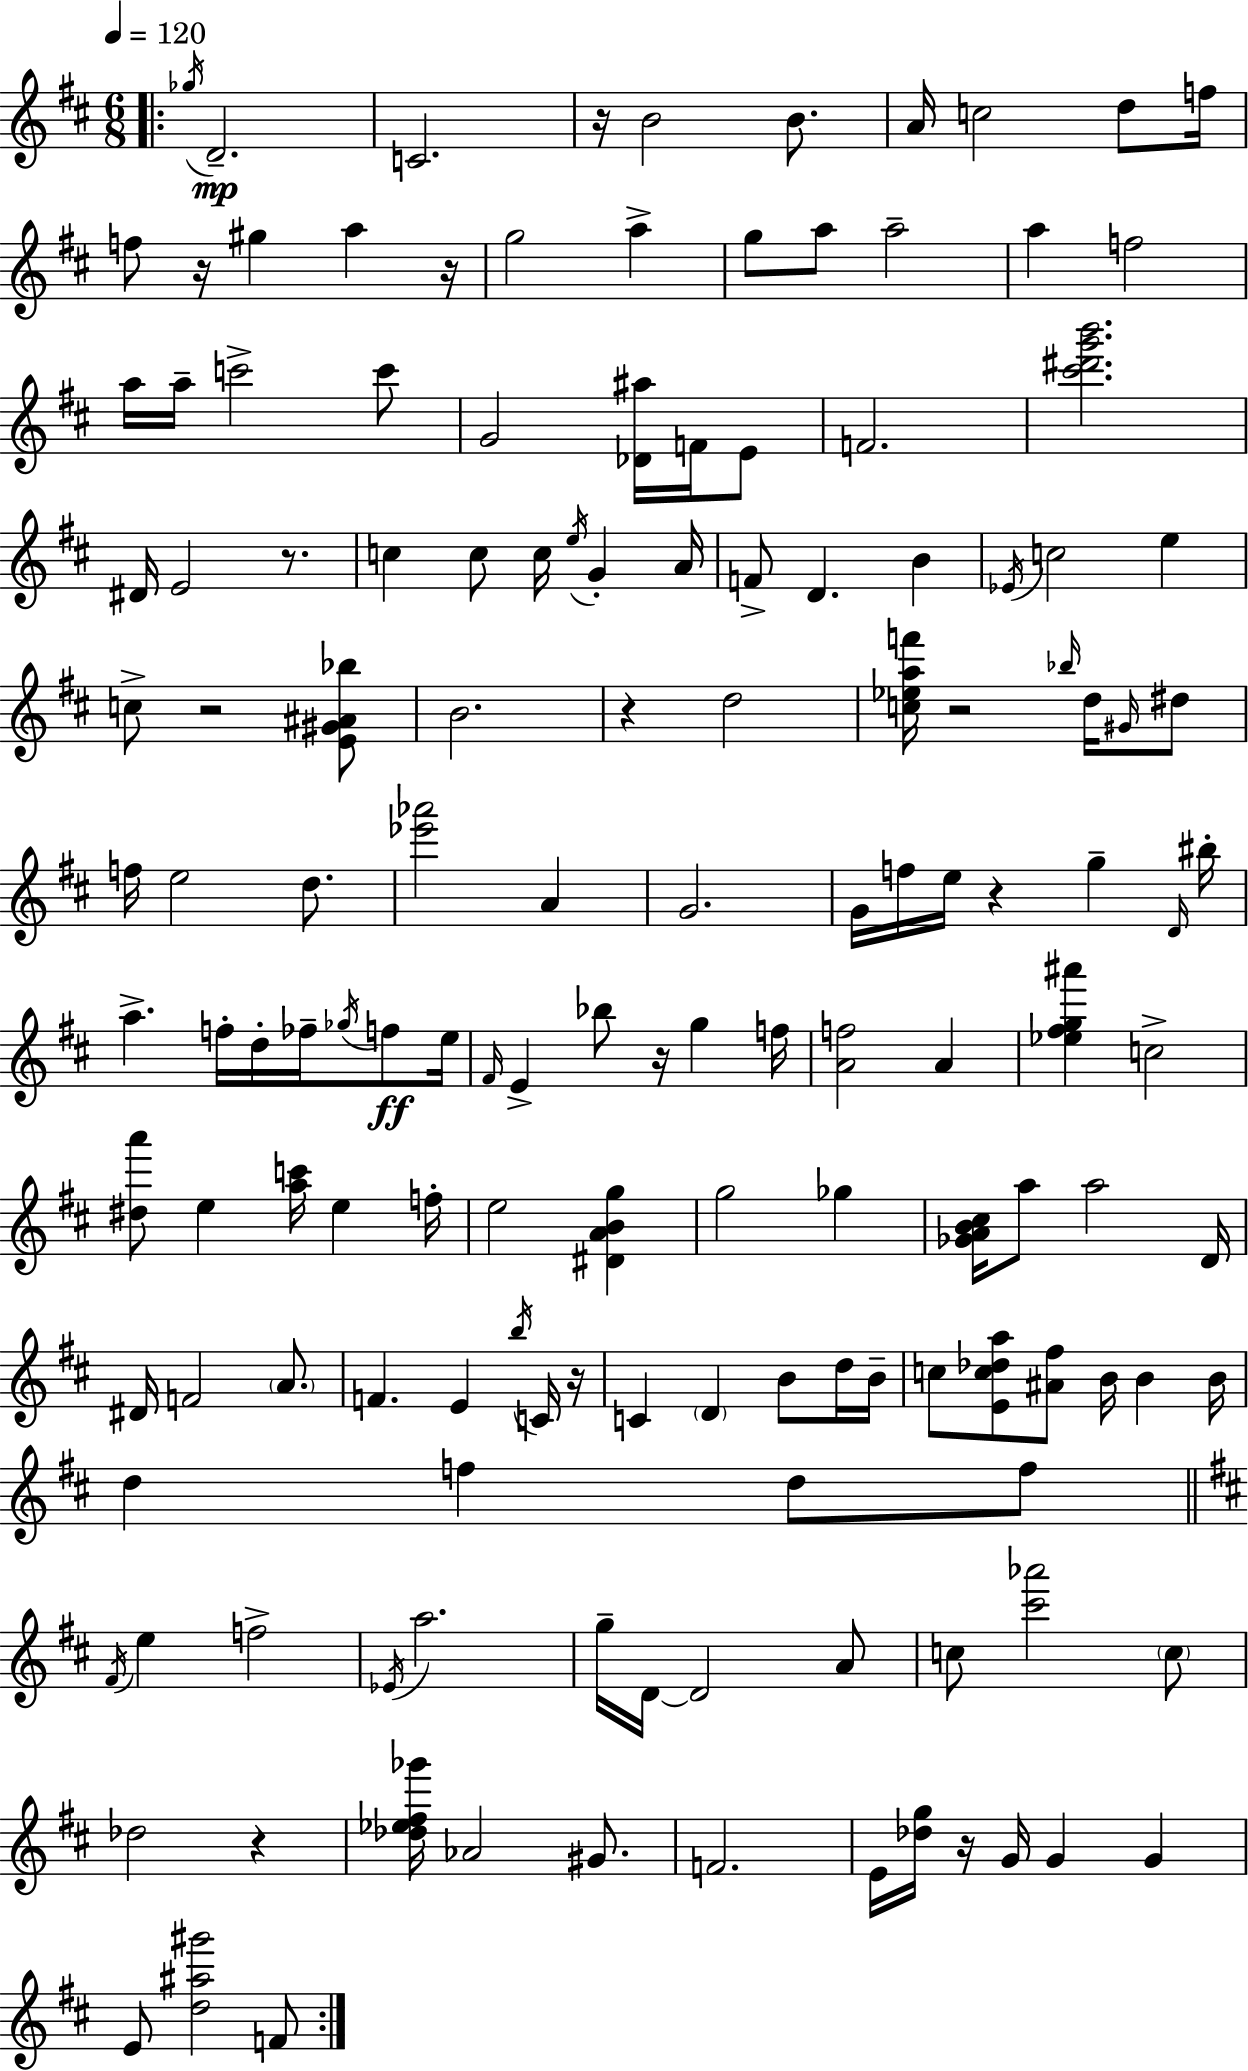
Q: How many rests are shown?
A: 12